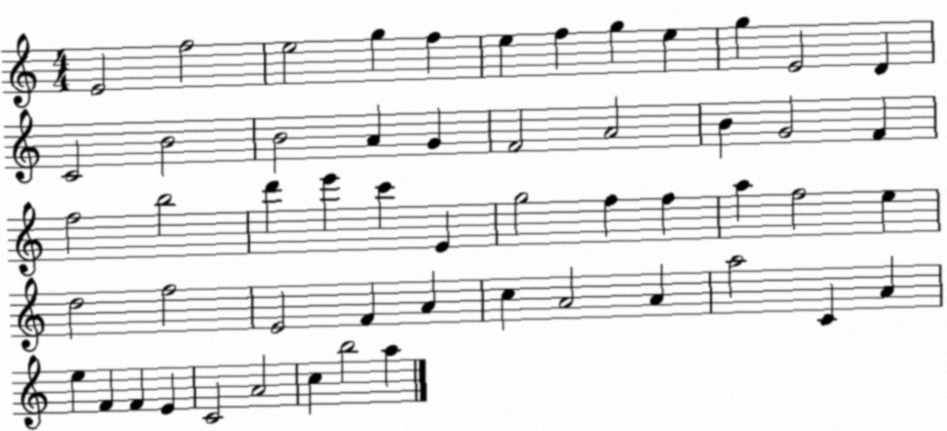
X:1
T:
M:4/4
L:1/8
K:C
E4 f4 | e4 g2 f2 | e2 f2 g2 e2 | g2 E4 D2 |
C4 B4 | B4 A2 G2 | F4 A4 | B2 G4 F2 |
f4 b4 | d'2 e'2 c'2 E2 | g4 f2 f2 | a2 f4 e2 |
d4 f4 | E4 F2 A2 | c2 A4 A2 | a4 C2 A2 |
e2 F2 F2 E2 | C4 A4 | c2 b4 a2 |]